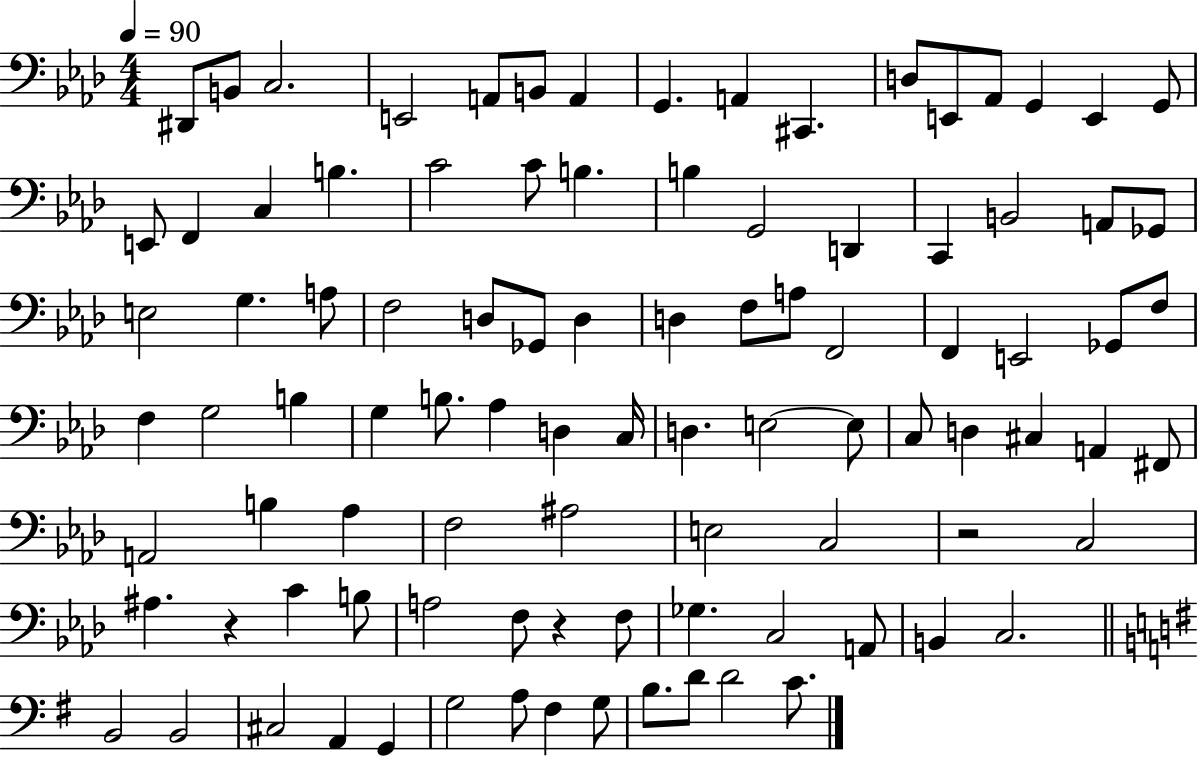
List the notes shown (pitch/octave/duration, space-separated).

D#2/e B2/e C3/h. E2/h A2/e B2/e A2/q G2/q. A2/q C#2/q. D3/e E2/e Ab2/e G2/q E2/q G2/e E2/e F2/q C3/q B3/q. C4/h C4/e B3/q. B3/q G2/h D2/q C2/q B2/h A2/e Gb2/e E3/h G3/q. A3/e F3/h D3/e Gb2/e D3/q D3/q F3/e A3/e F2/h F2/q E2/h Gb2/e F3/e F3/q G3/h B3/q G3/q B3/e. Ab3/q D3/q C3/s D3/q. E3/h E3/e C3/e D3/q C#3/q A2/q F#2/e A2/h B3/q Ab3/q F3/h A#3/h E3/h C3/h R/h C3/h A#3/q. R/q C4/q B3/e A3/h F3/e R/q F3/e Gb3/q. C3/h A2/e B2/q C3/h. B2/h B2/h C#3/h A2/q G2/q G3/h A3/e F#3/q G3/e B3/e. D4/e D4/h C4/e.